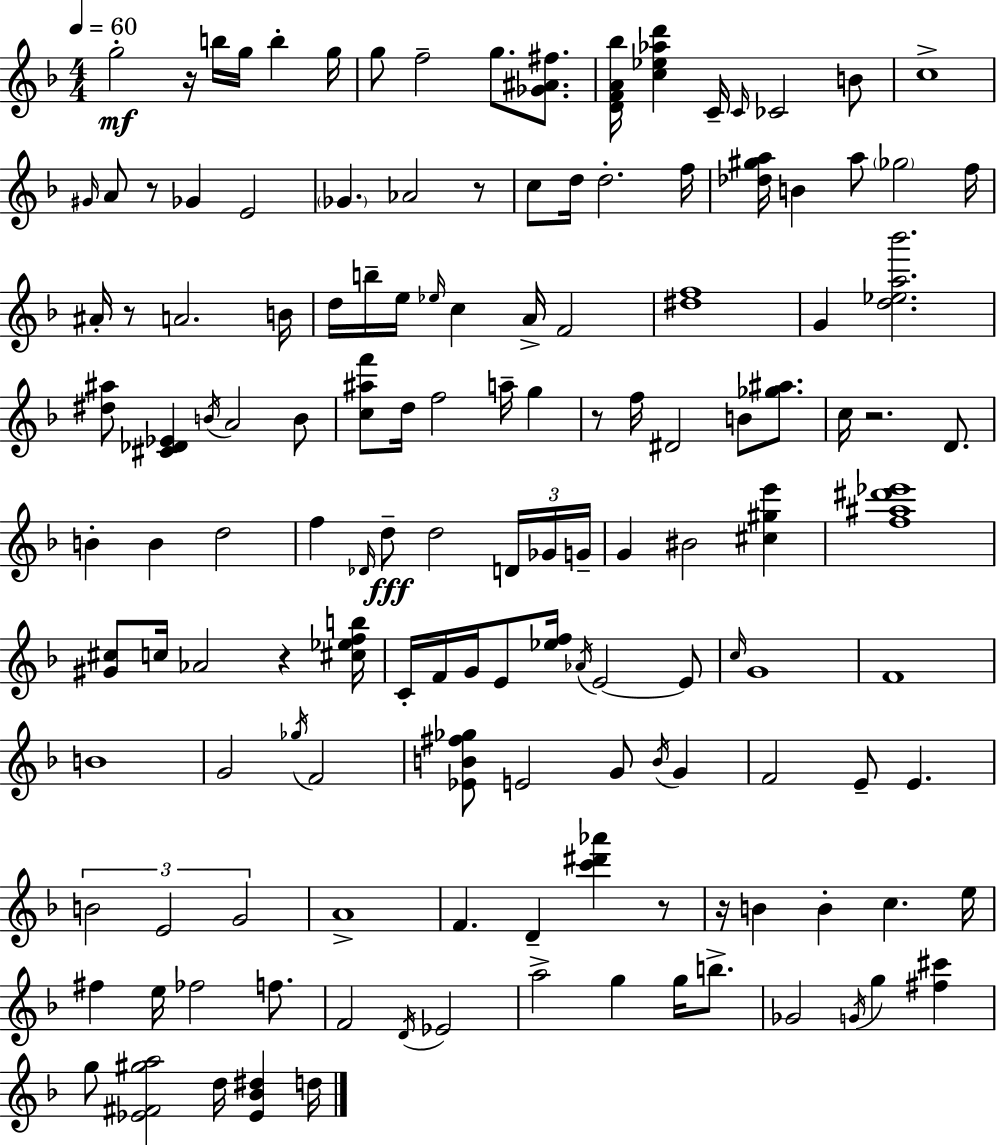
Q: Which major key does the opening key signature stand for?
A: F major